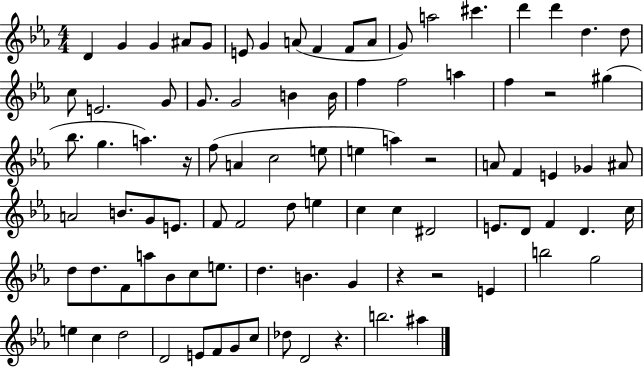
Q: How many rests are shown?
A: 6